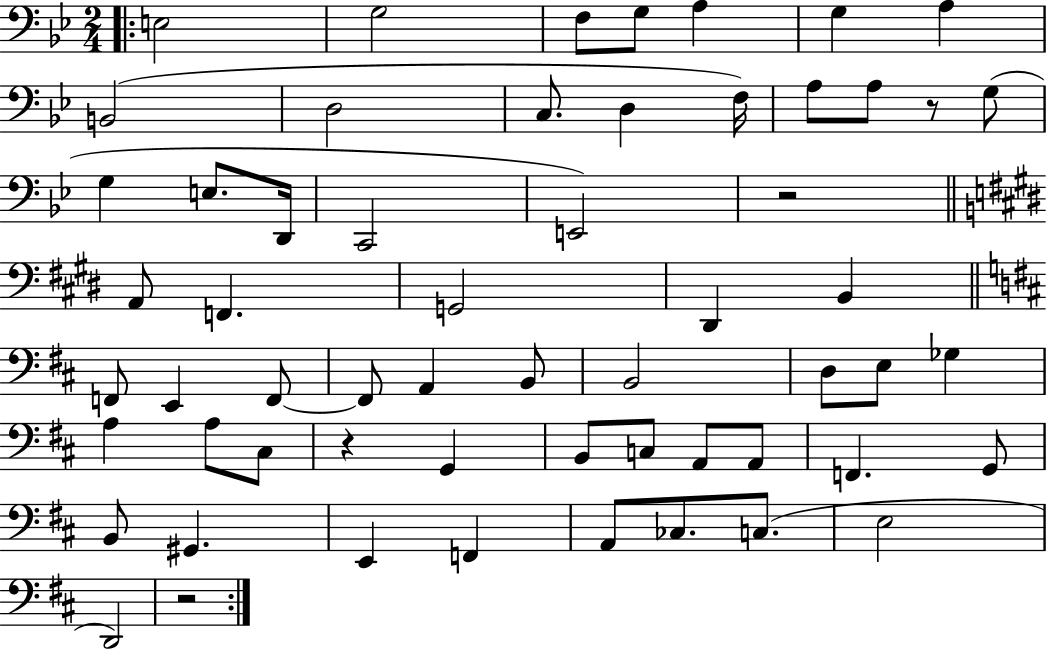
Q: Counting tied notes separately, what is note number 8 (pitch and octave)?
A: B2